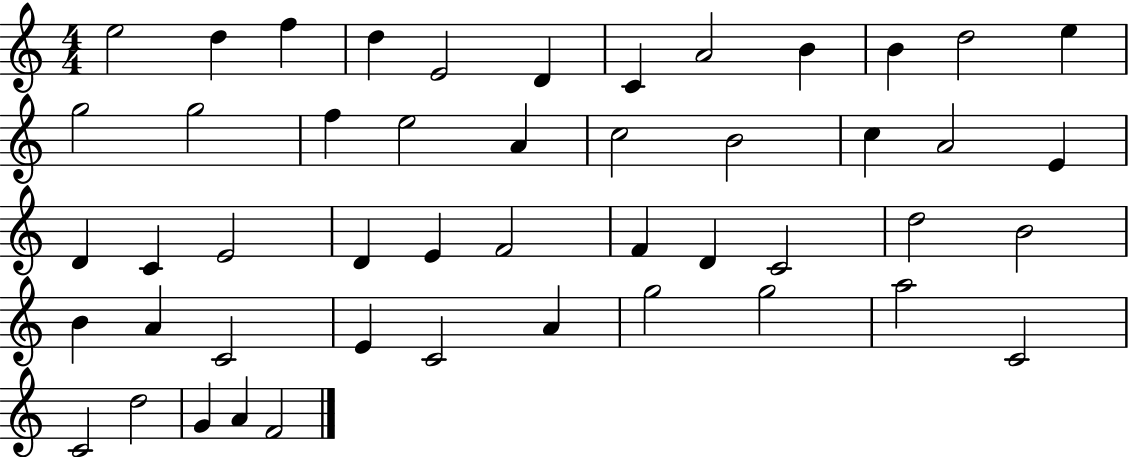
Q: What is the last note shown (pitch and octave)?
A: F4